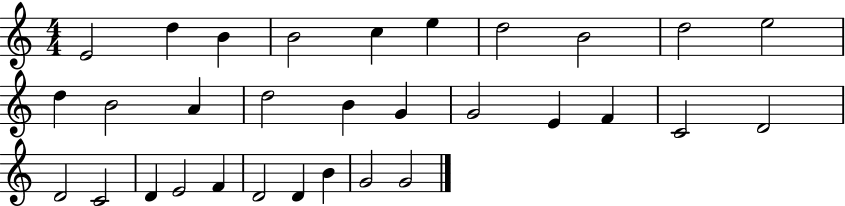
X:1
T:
M:4/4
L:1/8
K:C
E4 d2 B2 | B4 c2 e2 | d4 B4 | d4 e4 |
d2 B4 A2 | d4 B2 G2 | G4 E2 F2 | C4 D4 |
D4 C4 | D2 E4 F2 | D4 D2 B2 | G4 G4 |]